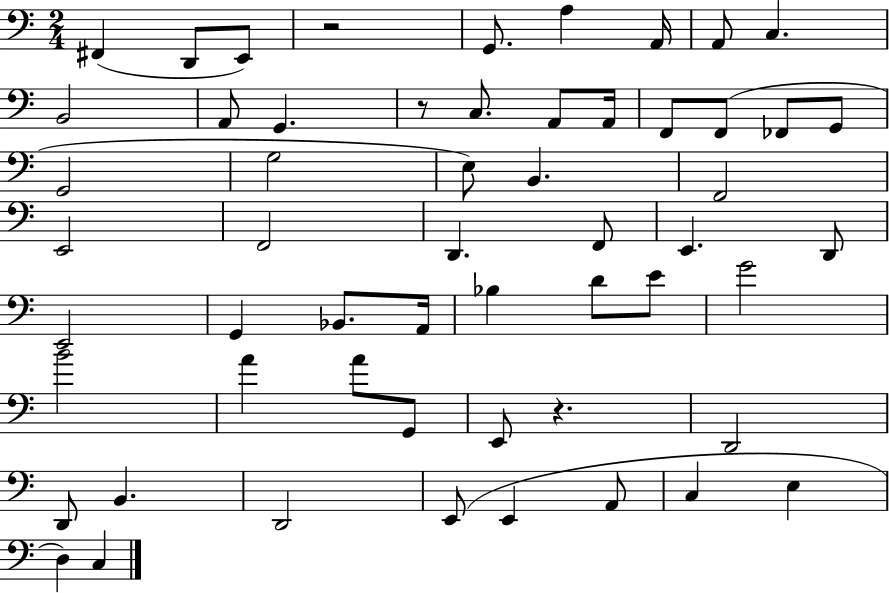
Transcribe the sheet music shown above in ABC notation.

X:1
T:
M:2/4
L:1/8
K:C clef=bass
(^F,,2 D,, E,,) | z4 | G,,3/2 A,2 A,,/2 | A,, C,3 |
B,,4 | A,, G,,3 | z C,3/2 A,, A,,/2 | F,, (F,, _F,, G,, |
G,,4 | G,4 | E,) B,,3 | F,,4 |
E,,4 | F,,4 | D,,3 F,, | E,,3 D,, |
E,,4 | G,,2 _B,,3/2 A,,/2 | _B,2 D E | G4 |
B4 | A2 A G,, | E,, z3 | D,,4 |
D,, B,,3 | D,,4 | (E,, E,,2 A,, | C,2 E,2 |
D,2) C,2 |]